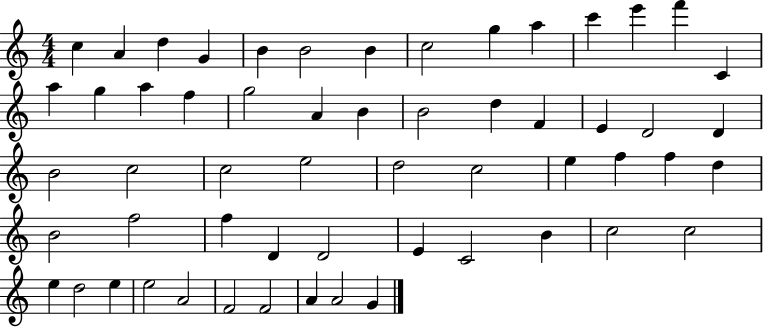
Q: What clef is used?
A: treble